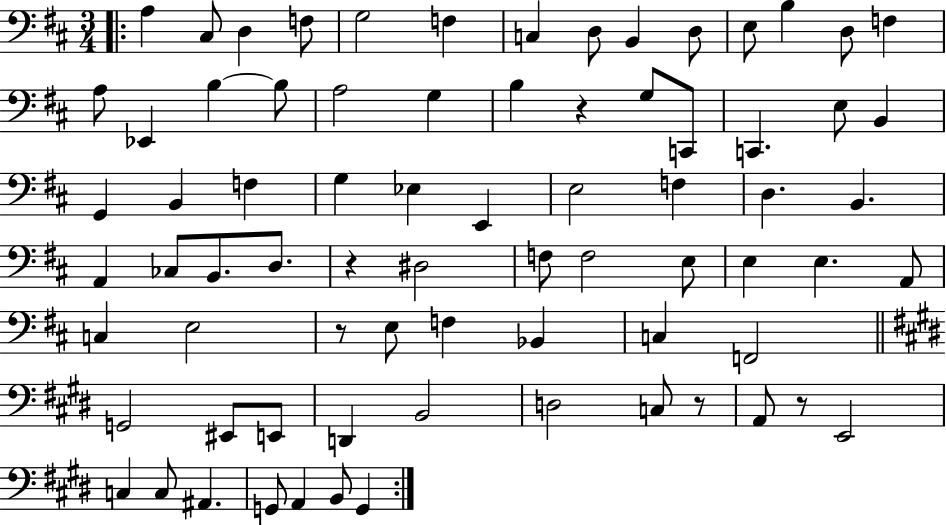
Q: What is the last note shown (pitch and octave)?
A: G2